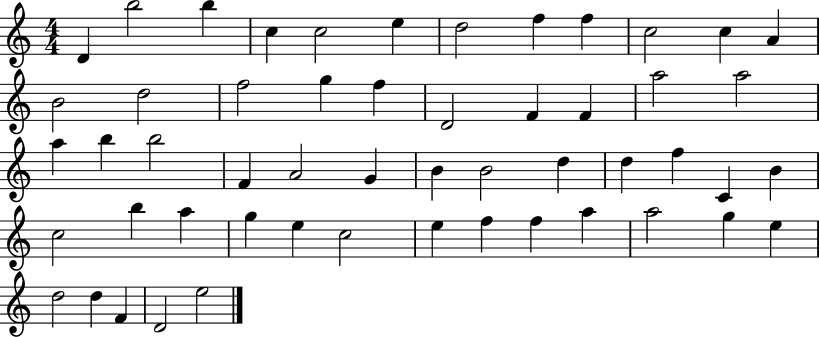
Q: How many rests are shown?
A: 0